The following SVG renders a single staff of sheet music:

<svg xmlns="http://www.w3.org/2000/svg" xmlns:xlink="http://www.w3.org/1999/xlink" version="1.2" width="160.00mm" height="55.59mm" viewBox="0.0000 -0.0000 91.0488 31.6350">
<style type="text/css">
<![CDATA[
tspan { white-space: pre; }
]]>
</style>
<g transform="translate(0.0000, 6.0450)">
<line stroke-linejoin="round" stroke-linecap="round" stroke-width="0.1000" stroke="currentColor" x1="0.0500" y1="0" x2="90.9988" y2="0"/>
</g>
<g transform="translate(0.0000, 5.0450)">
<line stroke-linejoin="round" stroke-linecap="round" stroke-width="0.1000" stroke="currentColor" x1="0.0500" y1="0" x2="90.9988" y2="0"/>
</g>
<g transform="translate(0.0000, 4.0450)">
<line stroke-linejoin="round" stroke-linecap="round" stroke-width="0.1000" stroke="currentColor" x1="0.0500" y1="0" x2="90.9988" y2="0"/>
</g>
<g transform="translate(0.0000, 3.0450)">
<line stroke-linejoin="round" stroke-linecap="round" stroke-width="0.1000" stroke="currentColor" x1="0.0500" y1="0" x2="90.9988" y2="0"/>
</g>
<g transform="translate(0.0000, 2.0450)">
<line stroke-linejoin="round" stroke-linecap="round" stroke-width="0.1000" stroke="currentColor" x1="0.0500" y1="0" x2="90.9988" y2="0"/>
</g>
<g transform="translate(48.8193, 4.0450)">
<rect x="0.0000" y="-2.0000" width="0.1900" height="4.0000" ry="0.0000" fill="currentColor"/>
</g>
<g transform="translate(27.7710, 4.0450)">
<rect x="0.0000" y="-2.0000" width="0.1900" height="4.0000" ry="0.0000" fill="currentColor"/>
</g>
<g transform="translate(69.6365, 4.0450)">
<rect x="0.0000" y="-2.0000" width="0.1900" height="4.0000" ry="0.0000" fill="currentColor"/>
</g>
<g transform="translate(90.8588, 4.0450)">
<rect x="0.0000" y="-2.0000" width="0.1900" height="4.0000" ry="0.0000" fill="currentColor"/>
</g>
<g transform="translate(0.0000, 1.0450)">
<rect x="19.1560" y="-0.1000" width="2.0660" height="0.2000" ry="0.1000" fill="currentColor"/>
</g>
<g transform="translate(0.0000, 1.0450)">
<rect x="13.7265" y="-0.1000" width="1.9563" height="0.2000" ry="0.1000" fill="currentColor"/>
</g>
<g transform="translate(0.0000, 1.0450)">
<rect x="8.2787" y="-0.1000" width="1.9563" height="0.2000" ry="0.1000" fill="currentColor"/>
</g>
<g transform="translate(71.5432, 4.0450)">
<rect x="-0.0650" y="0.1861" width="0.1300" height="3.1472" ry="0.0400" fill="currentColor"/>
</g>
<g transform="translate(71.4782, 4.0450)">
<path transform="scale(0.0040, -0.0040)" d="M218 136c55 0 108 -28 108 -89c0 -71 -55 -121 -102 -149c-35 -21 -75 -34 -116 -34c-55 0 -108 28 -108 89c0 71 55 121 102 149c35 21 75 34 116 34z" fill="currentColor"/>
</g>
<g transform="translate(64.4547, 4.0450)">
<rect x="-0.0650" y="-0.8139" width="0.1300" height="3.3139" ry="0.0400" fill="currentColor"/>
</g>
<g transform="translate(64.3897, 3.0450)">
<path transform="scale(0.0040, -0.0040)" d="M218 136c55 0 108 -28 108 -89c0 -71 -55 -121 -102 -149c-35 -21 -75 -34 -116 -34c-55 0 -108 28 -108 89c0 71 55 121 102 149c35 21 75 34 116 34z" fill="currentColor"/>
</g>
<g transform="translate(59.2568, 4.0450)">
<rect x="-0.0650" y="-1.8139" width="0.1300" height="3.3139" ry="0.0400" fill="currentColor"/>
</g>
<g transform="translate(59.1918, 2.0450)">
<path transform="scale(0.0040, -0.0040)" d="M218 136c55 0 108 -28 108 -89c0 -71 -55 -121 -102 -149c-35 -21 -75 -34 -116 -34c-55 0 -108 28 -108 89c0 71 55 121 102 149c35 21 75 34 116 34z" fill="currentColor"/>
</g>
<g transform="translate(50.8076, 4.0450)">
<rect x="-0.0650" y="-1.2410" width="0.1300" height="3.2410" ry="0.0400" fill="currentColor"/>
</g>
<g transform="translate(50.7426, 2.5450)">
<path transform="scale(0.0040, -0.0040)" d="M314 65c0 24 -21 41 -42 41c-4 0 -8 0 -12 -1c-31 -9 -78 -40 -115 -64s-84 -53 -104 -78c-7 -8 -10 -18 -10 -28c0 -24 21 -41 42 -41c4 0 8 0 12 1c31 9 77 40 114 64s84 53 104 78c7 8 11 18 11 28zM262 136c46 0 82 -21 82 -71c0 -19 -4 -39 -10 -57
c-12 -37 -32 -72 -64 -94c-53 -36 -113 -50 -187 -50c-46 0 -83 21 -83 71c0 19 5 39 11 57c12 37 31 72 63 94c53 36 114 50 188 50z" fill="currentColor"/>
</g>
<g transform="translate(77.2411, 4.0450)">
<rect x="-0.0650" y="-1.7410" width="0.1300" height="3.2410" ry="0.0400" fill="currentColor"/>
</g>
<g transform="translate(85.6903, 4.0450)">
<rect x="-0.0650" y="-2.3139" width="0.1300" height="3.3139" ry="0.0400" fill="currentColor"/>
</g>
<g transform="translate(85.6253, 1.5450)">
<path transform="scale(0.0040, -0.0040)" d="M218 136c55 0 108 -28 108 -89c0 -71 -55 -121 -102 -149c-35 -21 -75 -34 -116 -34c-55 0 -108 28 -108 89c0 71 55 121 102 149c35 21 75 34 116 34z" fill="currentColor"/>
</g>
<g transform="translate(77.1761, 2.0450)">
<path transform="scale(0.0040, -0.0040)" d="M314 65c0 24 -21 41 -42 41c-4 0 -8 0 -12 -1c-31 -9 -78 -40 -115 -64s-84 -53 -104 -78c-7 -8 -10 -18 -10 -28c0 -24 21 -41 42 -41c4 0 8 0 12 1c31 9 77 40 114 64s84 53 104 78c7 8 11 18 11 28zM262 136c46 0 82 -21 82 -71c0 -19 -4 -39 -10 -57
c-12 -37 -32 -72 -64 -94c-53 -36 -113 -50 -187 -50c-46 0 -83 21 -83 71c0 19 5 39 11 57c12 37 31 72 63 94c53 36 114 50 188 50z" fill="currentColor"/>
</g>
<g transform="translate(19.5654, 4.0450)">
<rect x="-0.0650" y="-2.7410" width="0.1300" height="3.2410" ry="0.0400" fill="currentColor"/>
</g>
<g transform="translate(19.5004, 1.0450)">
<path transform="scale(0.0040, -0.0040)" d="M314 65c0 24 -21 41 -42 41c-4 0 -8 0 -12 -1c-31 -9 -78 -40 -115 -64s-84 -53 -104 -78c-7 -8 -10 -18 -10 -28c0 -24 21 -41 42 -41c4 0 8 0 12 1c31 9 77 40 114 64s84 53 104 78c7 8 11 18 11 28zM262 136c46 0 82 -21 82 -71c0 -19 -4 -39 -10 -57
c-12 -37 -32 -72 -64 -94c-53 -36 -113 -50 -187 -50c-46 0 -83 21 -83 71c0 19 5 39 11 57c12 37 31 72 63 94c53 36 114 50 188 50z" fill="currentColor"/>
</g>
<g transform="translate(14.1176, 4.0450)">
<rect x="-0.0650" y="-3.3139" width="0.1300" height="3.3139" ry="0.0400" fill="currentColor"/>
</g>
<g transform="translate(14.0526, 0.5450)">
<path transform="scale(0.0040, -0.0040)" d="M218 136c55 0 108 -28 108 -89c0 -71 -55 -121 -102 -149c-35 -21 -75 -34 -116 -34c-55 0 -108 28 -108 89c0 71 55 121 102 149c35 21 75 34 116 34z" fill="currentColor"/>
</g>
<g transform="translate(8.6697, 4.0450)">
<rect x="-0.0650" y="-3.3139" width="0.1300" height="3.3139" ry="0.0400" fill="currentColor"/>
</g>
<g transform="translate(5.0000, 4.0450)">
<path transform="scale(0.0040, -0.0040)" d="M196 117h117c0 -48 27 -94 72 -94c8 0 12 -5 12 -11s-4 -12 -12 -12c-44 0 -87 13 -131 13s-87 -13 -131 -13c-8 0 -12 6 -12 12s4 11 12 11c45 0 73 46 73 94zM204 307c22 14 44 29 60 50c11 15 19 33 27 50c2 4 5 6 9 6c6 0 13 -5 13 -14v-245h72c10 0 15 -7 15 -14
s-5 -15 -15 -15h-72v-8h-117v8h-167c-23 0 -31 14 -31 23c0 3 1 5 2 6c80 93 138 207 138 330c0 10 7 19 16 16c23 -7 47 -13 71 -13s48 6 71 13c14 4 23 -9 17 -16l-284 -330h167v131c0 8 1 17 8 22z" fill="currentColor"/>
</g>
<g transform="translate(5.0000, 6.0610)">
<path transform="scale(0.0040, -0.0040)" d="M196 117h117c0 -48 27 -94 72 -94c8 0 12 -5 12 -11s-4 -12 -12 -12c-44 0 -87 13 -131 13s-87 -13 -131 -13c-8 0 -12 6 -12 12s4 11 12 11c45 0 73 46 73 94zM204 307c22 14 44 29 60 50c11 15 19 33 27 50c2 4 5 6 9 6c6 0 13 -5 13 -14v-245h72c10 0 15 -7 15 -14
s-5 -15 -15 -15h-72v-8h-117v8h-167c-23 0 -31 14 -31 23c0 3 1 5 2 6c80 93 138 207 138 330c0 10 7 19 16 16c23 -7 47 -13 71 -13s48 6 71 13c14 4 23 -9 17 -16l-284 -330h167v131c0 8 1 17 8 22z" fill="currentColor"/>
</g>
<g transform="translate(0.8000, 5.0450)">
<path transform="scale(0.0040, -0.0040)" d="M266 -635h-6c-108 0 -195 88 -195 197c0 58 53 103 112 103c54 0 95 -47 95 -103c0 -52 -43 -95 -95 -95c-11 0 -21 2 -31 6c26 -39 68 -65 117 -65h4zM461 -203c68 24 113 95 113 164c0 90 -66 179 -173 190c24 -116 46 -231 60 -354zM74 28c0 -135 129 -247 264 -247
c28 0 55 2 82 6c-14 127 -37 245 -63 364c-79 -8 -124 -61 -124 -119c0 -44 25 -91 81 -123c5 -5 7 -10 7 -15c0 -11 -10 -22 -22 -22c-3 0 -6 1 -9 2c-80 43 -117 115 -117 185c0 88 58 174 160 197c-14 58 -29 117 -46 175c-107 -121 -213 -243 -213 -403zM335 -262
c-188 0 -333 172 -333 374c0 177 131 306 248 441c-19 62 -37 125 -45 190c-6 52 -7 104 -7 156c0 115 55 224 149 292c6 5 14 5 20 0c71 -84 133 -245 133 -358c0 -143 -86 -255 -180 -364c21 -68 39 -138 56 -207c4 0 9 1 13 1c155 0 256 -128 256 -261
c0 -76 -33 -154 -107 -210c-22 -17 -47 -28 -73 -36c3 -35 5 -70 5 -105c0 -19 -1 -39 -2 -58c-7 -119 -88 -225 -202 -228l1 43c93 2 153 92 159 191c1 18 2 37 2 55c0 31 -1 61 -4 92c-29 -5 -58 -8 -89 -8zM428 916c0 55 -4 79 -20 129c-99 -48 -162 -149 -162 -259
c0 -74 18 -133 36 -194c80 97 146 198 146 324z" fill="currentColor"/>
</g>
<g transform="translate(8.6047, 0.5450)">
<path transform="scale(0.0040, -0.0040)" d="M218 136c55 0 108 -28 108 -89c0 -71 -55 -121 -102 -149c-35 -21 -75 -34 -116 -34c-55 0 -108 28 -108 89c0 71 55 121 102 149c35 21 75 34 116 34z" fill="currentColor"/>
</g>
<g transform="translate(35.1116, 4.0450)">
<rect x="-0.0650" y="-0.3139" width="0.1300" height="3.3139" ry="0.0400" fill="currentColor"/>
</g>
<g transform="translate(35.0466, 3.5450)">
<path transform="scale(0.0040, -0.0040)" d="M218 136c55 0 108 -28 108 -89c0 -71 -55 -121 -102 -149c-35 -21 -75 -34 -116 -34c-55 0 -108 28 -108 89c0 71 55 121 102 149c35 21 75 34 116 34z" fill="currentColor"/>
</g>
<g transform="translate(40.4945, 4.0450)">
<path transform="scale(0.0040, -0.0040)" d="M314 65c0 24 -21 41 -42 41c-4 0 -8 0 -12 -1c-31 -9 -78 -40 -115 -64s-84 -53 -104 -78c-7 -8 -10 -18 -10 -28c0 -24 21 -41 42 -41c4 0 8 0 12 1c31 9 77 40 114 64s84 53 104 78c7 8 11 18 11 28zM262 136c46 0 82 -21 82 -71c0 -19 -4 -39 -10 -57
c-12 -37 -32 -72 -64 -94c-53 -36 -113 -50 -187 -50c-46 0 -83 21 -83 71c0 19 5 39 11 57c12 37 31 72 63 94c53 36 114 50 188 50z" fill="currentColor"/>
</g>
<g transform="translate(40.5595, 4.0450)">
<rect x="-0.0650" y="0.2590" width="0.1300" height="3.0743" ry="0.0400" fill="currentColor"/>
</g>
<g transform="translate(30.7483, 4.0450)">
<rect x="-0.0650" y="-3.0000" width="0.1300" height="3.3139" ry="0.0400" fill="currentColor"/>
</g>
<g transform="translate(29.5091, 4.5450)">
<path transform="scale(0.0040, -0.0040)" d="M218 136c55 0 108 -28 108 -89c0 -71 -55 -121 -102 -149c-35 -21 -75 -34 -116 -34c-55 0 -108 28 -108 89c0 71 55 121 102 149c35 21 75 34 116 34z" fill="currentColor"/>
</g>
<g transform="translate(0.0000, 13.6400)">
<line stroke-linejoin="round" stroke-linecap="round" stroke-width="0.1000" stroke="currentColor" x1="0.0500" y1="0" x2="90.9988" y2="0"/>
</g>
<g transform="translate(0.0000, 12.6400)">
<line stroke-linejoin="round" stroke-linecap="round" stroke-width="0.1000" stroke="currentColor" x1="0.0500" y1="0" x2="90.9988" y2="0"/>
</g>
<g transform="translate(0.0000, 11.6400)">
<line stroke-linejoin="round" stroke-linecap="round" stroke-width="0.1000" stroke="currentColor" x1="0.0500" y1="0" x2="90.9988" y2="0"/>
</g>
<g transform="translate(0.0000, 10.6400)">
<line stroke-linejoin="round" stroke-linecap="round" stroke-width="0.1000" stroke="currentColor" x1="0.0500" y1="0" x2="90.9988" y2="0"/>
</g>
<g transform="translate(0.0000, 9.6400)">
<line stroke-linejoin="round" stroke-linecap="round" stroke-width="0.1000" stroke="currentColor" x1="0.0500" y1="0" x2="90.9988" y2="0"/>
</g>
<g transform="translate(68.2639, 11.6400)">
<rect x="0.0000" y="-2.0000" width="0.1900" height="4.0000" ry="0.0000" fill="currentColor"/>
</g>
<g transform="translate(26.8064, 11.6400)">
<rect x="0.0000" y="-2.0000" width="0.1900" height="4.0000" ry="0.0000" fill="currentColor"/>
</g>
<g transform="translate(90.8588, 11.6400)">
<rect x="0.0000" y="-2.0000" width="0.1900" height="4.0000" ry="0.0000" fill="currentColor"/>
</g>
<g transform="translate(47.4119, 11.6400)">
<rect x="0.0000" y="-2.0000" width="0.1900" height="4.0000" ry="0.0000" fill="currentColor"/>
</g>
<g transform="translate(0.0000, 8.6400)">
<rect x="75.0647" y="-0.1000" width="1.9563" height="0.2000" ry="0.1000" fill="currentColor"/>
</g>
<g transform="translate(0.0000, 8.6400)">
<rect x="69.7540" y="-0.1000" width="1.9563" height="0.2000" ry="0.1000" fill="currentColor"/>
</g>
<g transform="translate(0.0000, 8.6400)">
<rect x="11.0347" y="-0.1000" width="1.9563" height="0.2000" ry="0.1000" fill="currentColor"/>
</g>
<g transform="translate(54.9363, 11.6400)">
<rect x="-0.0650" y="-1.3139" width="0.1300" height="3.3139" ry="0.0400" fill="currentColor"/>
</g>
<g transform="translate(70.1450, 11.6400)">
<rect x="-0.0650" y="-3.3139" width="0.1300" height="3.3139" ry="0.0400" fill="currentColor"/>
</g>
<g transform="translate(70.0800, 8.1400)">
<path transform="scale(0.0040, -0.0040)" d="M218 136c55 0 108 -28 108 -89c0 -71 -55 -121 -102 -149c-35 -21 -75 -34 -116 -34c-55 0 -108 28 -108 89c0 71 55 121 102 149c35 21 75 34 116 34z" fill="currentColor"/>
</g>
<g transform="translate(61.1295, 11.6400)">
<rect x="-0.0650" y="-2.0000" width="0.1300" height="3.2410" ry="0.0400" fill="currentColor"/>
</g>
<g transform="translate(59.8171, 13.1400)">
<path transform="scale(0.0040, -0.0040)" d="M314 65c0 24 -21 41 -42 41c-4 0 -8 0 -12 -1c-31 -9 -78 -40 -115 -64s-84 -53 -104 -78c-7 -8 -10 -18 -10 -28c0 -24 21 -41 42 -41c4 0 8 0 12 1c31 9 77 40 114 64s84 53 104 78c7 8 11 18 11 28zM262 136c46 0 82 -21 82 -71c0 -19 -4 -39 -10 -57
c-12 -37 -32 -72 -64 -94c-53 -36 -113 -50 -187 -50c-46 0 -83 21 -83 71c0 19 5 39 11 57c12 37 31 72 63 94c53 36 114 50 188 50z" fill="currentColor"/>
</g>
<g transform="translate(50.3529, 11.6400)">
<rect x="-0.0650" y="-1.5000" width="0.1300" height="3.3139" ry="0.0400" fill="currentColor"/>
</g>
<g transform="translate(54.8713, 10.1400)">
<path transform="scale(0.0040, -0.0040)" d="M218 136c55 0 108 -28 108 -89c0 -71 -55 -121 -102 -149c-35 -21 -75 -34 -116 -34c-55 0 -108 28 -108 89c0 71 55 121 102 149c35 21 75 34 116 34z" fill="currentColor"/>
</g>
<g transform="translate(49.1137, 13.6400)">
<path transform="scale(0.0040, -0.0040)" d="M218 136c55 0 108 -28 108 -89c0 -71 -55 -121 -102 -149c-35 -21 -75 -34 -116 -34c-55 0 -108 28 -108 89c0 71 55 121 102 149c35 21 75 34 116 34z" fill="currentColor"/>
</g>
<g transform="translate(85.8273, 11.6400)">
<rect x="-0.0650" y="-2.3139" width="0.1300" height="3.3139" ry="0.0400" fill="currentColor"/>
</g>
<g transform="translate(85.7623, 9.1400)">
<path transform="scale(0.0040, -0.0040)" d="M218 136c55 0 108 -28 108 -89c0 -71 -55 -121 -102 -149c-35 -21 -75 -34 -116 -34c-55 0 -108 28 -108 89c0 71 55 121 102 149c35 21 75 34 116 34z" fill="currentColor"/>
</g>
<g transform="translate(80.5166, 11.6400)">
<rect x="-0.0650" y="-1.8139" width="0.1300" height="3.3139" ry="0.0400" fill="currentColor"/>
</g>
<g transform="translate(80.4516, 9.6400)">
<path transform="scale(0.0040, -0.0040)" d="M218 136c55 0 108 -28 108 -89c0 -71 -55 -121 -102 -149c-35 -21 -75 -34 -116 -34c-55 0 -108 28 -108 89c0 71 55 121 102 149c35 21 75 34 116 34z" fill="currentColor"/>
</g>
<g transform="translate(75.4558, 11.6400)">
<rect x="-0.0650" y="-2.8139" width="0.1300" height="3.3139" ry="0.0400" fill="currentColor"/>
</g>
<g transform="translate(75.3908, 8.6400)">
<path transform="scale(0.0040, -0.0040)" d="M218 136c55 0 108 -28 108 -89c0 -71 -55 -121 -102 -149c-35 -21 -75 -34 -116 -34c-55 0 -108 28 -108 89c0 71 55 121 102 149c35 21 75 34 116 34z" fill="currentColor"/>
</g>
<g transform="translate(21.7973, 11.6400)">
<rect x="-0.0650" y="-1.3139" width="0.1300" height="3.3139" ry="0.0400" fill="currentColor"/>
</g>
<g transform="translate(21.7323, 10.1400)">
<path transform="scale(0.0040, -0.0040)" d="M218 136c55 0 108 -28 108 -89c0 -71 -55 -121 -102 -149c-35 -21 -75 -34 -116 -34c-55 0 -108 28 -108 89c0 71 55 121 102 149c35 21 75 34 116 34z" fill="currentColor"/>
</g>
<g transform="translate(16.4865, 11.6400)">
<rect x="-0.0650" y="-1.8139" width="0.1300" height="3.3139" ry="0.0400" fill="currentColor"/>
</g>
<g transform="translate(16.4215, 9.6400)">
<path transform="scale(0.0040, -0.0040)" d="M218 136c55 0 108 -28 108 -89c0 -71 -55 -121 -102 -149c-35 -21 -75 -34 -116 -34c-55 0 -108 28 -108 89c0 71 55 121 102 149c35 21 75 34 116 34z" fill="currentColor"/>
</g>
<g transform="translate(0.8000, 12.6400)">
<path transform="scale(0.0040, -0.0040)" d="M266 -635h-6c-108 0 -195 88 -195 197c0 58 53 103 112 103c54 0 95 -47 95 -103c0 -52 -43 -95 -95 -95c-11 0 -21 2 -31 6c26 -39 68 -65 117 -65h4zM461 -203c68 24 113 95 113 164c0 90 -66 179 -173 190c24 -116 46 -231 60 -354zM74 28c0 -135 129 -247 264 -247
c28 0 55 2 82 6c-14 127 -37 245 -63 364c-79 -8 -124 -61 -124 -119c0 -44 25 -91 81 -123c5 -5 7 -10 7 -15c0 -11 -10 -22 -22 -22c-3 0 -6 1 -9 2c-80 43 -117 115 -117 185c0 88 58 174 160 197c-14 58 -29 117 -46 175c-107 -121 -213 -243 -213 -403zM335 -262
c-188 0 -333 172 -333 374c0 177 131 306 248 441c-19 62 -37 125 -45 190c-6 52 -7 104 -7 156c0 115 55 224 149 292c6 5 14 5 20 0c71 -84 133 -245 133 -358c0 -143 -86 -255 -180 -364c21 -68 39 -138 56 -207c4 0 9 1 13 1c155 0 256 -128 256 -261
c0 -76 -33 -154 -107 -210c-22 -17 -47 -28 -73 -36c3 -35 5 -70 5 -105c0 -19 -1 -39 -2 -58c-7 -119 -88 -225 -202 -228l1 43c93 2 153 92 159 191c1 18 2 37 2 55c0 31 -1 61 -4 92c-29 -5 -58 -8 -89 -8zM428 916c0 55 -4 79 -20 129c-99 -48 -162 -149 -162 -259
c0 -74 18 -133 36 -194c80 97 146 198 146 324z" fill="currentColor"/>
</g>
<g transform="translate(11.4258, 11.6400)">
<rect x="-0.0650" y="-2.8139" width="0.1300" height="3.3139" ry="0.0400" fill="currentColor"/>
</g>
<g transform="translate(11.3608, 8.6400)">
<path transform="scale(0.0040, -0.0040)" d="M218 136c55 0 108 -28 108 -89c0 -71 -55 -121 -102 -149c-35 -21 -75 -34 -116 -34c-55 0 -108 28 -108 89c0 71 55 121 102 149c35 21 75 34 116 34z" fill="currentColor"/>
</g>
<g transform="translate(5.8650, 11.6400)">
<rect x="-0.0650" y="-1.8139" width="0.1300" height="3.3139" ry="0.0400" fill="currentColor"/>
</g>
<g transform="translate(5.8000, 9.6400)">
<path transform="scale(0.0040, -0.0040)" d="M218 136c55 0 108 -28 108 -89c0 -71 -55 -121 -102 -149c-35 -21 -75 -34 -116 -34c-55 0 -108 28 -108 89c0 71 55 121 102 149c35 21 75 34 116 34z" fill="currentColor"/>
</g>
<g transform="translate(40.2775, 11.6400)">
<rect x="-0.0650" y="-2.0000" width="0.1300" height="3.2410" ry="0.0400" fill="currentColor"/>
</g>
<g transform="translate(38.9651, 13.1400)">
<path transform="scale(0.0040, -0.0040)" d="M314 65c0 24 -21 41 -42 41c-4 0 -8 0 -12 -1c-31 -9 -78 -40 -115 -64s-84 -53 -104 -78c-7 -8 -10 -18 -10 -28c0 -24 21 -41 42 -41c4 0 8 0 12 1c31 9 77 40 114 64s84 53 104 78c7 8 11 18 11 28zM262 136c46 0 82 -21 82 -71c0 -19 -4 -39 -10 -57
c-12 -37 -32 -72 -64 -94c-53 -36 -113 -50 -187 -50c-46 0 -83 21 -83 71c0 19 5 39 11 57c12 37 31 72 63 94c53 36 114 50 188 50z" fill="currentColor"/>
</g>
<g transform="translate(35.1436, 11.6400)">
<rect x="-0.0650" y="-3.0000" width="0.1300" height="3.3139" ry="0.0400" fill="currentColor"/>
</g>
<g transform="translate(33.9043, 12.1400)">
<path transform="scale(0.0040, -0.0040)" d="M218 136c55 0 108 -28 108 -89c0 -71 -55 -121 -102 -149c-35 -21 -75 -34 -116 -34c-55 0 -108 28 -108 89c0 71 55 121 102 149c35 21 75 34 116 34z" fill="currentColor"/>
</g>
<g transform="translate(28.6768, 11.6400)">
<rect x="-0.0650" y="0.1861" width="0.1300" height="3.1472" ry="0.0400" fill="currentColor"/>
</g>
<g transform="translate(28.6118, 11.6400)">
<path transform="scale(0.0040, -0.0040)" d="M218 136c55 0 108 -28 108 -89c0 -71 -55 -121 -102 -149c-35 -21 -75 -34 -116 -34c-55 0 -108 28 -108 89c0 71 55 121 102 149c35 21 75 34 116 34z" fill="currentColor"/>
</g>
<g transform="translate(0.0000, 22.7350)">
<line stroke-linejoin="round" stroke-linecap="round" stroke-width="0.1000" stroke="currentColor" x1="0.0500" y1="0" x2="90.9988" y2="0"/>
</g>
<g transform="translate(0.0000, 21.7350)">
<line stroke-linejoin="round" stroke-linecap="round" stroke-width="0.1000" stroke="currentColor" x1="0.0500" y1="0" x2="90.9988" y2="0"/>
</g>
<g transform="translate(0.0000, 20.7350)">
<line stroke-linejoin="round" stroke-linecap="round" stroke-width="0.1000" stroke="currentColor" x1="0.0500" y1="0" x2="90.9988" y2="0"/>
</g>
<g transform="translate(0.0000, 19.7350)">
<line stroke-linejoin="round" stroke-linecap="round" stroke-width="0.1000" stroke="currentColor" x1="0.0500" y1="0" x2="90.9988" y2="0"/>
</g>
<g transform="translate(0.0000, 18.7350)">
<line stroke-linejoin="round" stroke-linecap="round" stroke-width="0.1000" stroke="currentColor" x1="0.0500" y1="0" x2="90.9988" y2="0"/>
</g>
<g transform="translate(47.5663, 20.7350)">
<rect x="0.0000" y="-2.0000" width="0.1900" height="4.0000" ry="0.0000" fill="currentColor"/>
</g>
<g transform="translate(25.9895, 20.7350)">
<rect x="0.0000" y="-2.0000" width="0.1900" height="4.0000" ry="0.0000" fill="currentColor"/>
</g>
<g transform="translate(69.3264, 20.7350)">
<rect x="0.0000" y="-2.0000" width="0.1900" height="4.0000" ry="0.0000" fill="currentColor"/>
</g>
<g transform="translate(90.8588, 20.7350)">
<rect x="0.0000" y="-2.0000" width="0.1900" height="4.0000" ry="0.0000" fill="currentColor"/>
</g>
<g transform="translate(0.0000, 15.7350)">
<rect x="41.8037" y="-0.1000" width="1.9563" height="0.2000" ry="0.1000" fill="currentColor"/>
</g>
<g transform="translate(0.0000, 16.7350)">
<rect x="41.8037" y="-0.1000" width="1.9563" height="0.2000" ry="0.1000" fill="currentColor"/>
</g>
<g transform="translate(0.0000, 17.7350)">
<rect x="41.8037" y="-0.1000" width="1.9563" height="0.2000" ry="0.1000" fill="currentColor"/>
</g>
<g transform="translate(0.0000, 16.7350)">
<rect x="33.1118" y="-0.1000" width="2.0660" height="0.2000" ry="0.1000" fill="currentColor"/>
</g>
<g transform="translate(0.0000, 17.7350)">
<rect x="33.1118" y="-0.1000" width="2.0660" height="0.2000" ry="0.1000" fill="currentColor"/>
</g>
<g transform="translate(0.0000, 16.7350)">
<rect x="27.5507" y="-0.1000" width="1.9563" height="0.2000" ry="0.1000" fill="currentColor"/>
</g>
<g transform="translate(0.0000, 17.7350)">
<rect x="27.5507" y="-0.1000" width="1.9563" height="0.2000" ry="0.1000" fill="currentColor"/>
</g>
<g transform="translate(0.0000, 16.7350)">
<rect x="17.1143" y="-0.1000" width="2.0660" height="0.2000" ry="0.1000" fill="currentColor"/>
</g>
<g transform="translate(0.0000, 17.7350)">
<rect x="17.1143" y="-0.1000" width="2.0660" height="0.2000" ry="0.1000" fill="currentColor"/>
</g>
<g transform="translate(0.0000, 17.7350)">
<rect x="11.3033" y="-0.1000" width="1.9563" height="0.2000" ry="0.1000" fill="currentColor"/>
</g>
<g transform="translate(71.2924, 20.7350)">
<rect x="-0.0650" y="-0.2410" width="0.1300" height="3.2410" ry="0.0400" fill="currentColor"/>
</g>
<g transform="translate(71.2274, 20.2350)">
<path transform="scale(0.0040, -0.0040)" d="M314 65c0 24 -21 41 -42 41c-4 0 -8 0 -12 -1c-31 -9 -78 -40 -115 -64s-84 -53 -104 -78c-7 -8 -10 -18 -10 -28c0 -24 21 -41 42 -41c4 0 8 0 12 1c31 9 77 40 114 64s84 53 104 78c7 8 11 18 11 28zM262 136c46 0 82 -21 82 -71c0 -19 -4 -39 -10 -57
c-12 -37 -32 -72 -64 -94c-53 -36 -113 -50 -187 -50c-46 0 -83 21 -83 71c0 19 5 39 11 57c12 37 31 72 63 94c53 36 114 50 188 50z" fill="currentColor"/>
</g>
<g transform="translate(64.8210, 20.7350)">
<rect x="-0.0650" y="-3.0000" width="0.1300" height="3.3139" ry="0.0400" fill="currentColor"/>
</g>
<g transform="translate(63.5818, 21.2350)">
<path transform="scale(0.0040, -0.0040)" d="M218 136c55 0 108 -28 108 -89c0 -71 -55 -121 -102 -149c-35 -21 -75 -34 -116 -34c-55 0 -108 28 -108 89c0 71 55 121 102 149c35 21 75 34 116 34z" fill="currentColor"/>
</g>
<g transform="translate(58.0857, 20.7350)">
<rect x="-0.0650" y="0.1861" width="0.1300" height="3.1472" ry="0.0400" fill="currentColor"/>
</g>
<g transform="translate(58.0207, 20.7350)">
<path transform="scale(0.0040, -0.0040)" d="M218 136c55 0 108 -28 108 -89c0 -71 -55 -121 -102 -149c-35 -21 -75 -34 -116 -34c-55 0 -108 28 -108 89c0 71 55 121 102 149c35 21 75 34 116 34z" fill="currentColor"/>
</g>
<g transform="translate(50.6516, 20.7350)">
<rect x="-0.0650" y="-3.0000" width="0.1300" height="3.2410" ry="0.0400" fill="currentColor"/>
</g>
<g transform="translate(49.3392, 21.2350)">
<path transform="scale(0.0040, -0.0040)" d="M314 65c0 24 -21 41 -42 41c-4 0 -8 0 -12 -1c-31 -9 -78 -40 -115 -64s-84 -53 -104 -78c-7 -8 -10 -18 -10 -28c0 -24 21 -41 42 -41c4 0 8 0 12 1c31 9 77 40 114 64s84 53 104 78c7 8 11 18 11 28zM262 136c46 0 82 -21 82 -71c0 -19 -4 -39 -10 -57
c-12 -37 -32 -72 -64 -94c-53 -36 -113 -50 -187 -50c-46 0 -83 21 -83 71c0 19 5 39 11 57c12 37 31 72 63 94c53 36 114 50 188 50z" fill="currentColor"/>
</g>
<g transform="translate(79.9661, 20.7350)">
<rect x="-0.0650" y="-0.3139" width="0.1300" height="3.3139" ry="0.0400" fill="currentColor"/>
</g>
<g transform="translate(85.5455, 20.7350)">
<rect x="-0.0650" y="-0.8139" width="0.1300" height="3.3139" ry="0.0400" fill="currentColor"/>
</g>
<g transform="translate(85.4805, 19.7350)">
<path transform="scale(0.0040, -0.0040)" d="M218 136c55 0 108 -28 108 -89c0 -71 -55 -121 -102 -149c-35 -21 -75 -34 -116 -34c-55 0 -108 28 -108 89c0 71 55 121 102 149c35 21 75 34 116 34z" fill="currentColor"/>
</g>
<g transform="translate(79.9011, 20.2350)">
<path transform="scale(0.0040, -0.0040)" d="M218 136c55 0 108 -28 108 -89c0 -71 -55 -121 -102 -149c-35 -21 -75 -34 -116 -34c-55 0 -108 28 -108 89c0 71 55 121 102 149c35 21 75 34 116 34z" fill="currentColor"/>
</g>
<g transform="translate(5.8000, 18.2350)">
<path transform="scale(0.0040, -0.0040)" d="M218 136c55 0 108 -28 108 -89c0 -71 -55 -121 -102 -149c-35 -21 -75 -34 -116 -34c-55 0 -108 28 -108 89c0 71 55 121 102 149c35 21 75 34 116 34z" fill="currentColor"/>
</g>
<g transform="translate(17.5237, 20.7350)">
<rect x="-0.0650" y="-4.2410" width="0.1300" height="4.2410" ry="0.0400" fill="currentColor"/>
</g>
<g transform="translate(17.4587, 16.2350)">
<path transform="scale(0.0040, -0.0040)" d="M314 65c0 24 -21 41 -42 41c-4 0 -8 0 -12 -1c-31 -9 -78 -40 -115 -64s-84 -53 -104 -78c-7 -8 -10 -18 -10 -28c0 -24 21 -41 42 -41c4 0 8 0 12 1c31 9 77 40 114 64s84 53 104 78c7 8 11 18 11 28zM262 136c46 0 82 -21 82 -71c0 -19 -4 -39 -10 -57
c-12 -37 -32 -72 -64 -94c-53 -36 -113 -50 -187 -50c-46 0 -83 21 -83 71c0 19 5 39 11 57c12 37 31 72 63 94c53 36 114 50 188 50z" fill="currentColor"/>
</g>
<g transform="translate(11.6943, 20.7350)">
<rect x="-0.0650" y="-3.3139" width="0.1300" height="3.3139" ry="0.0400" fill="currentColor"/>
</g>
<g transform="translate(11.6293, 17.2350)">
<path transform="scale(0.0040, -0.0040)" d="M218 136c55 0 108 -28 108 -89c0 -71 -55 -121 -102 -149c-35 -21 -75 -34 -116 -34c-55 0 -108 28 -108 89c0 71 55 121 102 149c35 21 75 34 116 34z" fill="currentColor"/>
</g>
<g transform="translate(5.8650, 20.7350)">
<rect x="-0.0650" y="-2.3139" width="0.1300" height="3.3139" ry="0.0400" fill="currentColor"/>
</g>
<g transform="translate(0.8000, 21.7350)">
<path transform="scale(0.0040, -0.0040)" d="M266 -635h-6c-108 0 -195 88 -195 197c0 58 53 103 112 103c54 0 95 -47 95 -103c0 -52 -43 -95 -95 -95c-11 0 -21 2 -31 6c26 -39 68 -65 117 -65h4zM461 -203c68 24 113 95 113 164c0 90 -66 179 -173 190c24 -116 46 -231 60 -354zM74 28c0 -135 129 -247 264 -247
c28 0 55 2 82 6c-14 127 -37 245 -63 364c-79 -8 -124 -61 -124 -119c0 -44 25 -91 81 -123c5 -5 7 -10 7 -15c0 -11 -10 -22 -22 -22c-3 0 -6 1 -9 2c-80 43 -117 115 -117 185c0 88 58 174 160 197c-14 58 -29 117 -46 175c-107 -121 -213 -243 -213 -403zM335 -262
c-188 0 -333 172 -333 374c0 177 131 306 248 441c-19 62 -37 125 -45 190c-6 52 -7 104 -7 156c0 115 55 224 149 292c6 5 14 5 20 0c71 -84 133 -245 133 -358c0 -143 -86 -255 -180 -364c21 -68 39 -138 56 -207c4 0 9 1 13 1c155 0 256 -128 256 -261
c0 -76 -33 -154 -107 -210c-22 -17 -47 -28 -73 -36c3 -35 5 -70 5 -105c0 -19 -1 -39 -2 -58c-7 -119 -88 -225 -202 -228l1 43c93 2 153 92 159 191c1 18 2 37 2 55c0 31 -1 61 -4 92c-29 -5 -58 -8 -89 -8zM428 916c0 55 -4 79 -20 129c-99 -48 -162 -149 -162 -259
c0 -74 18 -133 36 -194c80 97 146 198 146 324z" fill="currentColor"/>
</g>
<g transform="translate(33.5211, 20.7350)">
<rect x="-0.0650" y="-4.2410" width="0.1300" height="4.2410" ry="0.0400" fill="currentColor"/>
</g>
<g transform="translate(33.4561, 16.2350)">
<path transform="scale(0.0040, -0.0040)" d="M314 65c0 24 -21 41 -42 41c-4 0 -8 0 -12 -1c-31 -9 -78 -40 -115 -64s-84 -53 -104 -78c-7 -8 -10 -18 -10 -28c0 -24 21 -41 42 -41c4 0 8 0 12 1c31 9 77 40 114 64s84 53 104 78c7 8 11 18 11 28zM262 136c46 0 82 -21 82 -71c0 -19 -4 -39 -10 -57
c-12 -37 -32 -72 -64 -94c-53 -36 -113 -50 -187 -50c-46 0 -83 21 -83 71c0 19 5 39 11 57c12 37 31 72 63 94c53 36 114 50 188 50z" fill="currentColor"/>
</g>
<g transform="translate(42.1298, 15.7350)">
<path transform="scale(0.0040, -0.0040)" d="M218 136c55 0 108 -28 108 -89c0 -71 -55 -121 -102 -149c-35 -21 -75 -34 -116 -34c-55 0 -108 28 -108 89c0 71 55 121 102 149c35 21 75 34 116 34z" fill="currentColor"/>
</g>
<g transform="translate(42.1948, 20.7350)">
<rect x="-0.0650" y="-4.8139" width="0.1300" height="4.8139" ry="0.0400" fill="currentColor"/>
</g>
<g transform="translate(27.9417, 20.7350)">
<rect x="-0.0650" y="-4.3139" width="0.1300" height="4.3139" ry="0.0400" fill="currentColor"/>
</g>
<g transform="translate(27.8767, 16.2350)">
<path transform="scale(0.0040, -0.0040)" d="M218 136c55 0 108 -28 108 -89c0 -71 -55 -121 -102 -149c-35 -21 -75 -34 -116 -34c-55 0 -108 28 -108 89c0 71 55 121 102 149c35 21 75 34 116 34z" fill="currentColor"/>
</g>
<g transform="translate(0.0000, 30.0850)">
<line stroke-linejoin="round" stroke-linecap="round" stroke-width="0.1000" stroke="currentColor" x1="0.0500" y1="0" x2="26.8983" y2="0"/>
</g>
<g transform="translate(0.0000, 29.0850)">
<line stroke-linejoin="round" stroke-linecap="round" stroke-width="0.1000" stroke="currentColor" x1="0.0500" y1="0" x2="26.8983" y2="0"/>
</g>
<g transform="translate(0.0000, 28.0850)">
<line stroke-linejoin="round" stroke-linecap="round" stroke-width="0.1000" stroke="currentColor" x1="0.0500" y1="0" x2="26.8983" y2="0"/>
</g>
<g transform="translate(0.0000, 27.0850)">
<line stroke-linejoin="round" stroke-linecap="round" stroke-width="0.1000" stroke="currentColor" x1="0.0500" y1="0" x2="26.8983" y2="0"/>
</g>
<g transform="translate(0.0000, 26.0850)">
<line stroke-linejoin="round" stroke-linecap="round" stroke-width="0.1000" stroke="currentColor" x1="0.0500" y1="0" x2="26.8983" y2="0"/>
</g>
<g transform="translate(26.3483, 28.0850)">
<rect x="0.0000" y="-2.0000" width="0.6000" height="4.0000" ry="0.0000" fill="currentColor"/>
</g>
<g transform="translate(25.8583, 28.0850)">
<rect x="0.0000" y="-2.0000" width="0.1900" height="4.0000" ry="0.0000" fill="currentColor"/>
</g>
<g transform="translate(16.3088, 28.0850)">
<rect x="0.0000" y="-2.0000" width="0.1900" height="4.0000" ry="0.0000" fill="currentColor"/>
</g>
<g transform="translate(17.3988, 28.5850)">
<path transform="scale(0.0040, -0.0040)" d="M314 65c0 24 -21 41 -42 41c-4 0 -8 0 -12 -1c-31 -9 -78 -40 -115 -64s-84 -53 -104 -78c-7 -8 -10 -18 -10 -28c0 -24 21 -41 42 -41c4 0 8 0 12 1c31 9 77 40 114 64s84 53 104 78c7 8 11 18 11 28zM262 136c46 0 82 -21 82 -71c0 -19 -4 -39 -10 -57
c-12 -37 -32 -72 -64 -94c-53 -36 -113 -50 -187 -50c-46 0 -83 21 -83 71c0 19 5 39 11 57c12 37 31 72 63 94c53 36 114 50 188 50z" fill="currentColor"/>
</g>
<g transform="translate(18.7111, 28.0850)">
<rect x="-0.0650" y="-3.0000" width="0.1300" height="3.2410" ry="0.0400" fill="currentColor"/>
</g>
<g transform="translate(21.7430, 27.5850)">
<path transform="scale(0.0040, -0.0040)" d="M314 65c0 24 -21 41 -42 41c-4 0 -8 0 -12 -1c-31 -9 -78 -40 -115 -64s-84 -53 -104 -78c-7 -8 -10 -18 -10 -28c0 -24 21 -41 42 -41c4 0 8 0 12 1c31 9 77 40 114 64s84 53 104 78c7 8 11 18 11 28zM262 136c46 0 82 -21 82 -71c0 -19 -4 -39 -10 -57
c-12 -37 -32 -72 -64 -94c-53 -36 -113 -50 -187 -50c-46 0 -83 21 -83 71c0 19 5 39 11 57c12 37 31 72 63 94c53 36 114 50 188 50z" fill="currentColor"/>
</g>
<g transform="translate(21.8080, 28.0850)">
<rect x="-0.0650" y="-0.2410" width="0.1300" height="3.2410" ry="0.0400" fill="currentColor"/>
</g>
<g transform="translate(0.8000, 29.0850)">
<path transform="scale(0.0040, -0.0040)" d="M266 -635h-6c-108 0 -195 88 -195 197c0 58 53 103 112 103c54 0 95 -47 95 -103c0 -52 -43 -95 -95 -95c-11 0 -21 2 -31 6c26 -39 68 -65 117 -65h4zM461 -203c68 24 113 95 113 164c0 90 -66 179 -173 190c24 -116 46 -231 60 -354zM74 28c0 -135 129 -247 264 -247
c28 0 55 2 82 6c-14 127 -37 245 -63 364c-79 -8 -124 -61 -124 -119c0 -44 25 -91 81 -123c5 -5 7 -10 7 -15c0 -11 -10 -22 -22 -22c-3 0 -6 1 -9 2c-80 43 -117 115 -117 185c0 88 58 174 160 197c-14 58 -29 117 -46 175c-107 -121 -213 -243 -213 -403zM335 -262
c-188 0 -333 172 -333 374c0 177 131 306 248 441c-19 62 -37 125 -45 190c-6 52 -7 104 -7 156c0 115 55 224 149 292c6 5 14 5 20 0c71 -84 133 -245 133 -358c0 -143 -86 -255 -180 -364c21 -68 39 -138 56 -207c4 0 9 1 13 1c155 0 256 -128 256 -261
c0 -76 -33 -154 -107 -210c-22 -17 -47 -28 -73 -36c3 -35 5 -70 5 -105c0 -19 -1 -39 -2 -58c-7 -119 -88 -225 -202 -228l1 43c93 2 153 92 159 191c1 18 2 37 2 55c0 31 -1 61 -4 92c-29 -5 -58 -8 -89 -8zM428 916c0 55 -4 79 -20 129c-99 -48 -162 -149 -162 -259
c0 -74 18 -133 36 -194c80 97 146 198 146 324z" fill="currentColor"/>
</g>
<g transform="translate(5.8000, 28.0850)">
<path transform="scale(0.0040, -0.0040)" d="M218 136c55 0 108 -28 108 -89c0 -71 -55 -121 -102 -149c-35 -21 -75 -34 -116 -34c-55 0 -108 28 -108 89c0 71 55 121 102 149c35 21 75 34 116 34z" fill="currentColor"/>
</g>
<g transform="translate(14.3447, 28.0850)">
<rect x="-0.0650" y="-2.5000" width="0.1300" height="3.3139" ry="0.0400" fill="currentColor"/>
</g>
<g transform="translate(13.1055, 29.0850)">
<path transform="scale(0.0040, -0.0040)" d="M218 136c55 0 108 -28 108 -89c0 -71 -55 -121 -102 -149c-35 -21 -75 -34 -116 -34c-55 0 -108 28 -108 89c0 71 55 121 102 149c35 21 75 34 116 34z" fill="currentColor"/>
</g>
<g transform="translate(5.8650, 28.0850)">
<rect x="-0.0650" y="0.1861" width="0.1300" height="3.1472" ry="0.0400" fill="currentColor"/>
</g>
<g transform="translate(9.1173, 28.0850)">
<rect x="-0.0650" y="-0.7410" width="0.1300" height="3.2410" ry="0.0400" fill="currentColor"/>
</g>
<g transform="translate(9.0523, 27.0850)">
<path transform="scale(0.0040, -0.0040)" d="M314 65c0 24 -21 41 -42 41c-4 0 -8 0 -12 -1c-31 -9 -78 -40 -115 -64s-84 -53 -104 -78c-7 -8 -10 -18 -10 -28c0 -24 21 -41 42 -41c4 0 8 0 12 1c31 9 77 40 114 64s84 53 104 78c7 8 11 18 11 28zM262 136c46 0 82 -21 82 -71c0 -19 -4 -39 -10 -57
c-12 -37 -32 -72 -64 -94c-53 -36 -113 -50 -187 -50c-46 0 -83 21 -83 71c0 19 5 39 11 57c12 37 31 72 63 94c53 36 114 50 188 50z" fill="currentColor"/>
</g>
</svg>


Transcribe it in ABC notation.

X:1
T:
M:4/4
L:1/8
K:C
b2 b2 a4 | A2 c2 B4 | e4 f2 d2 | B2 f4 g2 |
f2 a2 f2 e2 | B2 A2 F4 | E2 e2 F4 | b2 a2 f2 g2 |
g2 b2 d'4 | d'2 d'4 e'2 | A4 B2 A2 | c4 c2 d2 |
B2 d4 G2 | A4 c4 |]